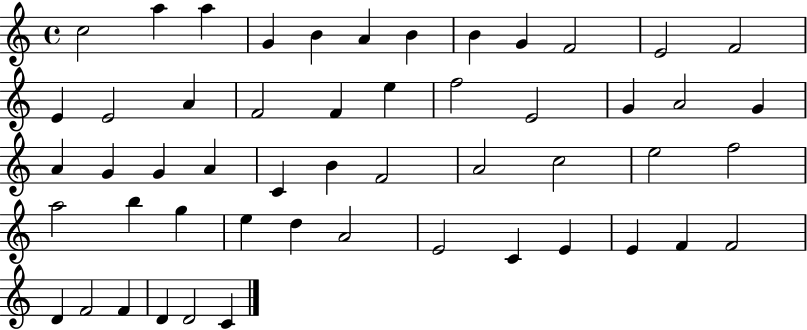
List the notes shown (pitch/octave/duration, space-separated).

C5/h A5/q A5/q G4/q B4/q A4/q B4/q B4/q G4/q F4/h E4/h F4/h E4/q E4/h A4/q F4/h F4/q E5/q F5/h E4/h G4/q A4/h G4/q A4/q G4/q G4/q A4/q C4/q B4/q F4/h A4/h C5/h E5/h F5/h A5/h B5/q G5/q E5/q D5/q A4/h E4/h C4/q E4/q E4/q F4/q F4/h D4/q F4/h F4/q D4/q D4/h C4/q